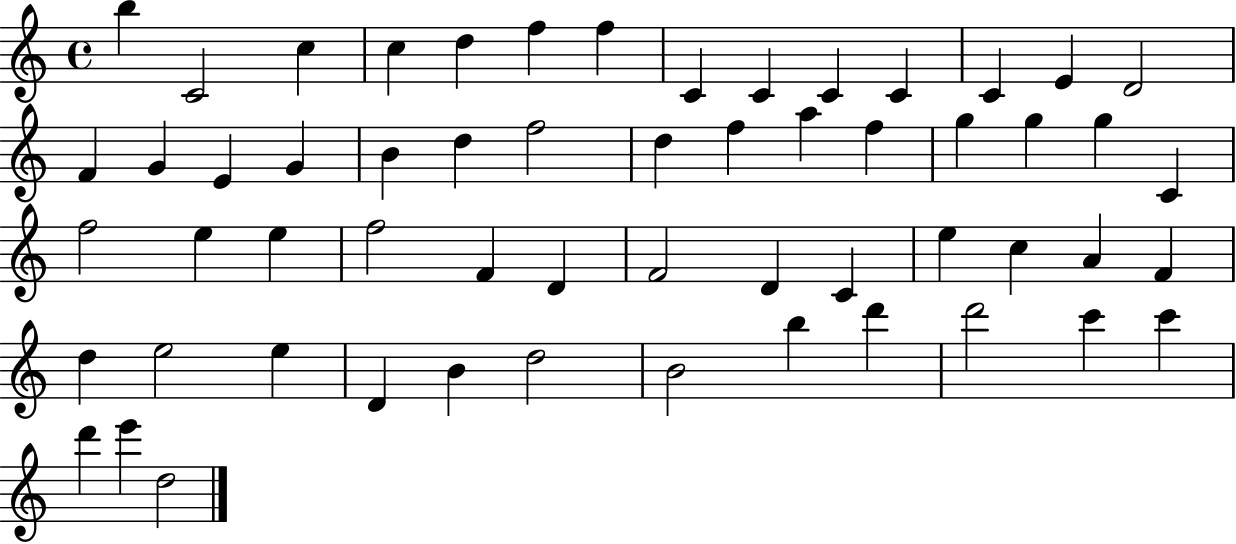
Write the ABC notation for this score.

X:1
T:
M:C
L:1/8
K:C
b2 C4 c2 | c2 d2 f2 f2 | C2 C2 C2 C2 | C2 E2 D4 |
F2 G2 E2 G2 | B2 d2 f4 | d2 f2 a2 f2 | g2 g2 g2 C2 |
f4 e2 e2 | f4 F2 D2 | F4 D2 C2 | e2 c2 A2 F2 |
d2 e4 e2 | D2 B2 d4 | B4 b2 d'2 | d'4 c'2 c'2 |
d'2 e'2 d4 |]